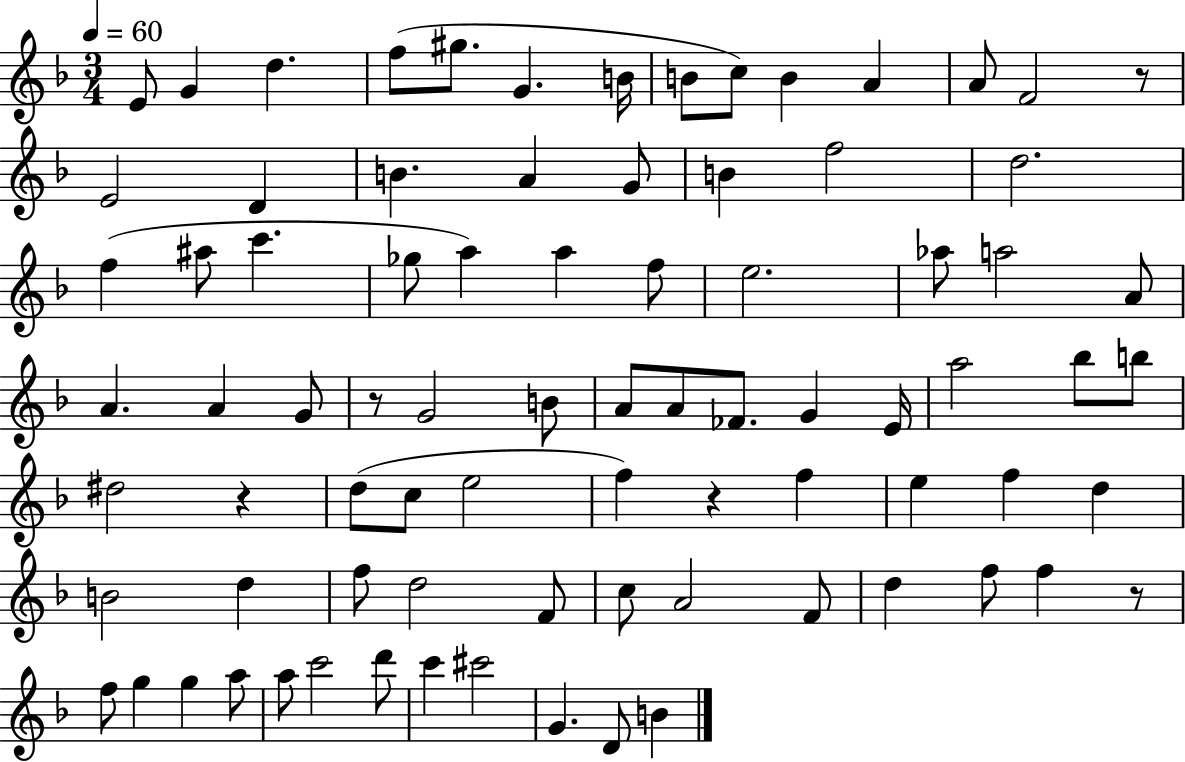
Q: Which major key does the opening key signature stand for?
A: F major